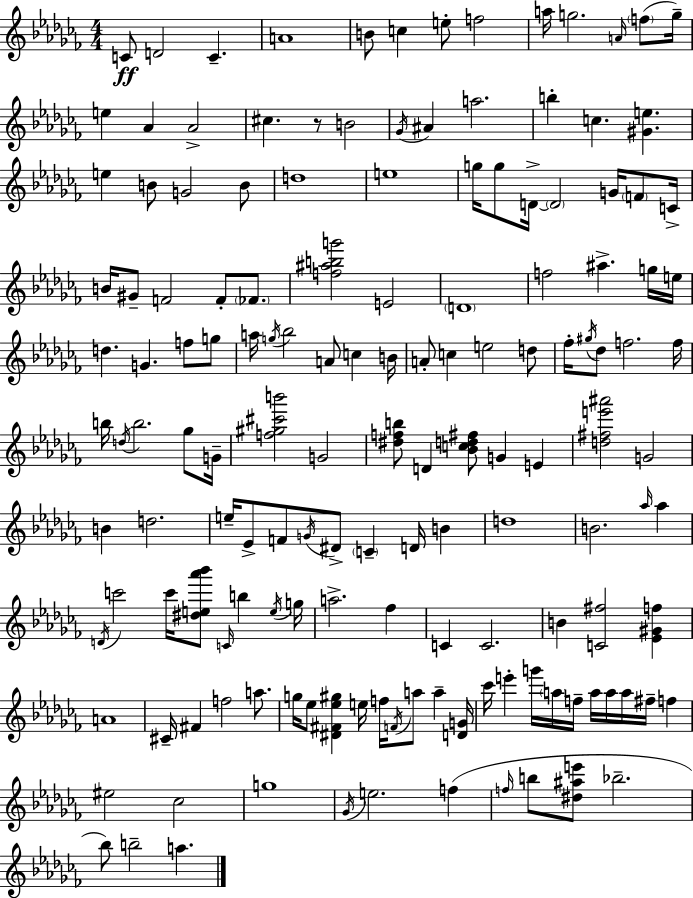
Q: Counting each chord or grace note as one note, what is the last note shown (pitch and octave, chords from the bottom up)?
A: A5